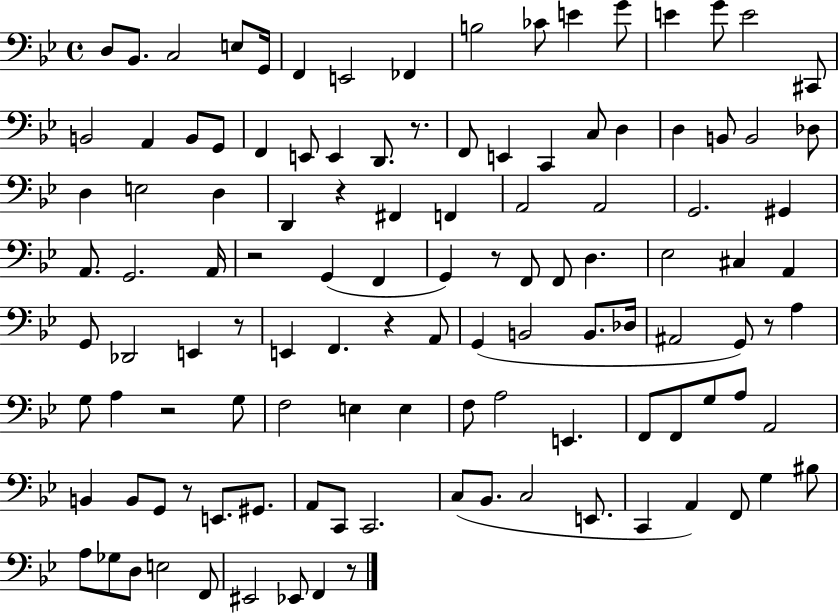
D3/e Bb2/e. C3/h E3/e G2/s F2/q E2/h Fb2/q B3/h Cb4/e E4/q G4/e E4/q G4/e E4/h C#2/e B2/h A2/q B2/e G2/e F2/q E2/e E2/q D2/e. R/e. F2/e E2/q C2/q C3/e D3/q D3/q B2/e B2/h Db3/e D3/q E3/h D3/q D2/q R/q F#2/q F2/q A2/h A2/h G2/h. G#2/q A2/e. G2/h. A2/s R/h G2/q F2/q G2/q R/e F2/e F2/e D3/q. Eb3/h C#3/q A2/q G2/e Db2/h E2/q R/e E2/q F2/q. R/q A2/e G2/q B2/h B2/e. Db3/s A#2/h G2/e R/e A3/q G3/e A3/q R/h G3/e F3/h E3/q E3/q F3/e A3/h E2/q. F2/e F2/e G3/e A3/e A2/h B2/q B2/e G2/e R/e E2/e. G#2/e. A2/e C2/e C2/h. C3/e Bb2/e. C3/h E2/e. C2/q A2/q F2/e G3/q B#3/e A3/e Gb3/e D3/e E3/h F2/e E#2/h Eb2/e F2/q R/e